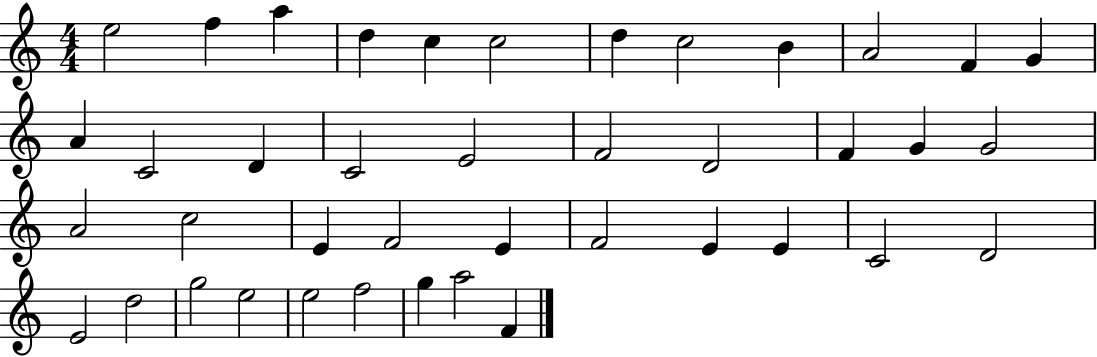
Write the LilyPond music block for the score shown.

{
  \clef treble
  \numericTimeSignature
  \time 4/4
  \key c \major
  e''2 f''4 a''4 | d''4 c''4 c''2 | d''4 c''2 b'4 | a'2 f'4 g'4 | \break a'4 c'2 d'4 | c'2 e'2 | f'2 d'2 | f'4 g'4 g'2 | \break a'2 c''2 | e'4 f'2 e'4 | f'2 e'4 e'4 | c'2 d'2 | \break e'2 d''2 | g''2 e''2 | e''2 f''2 | g''4 a''2 f'4 | \break \bar "|."
}